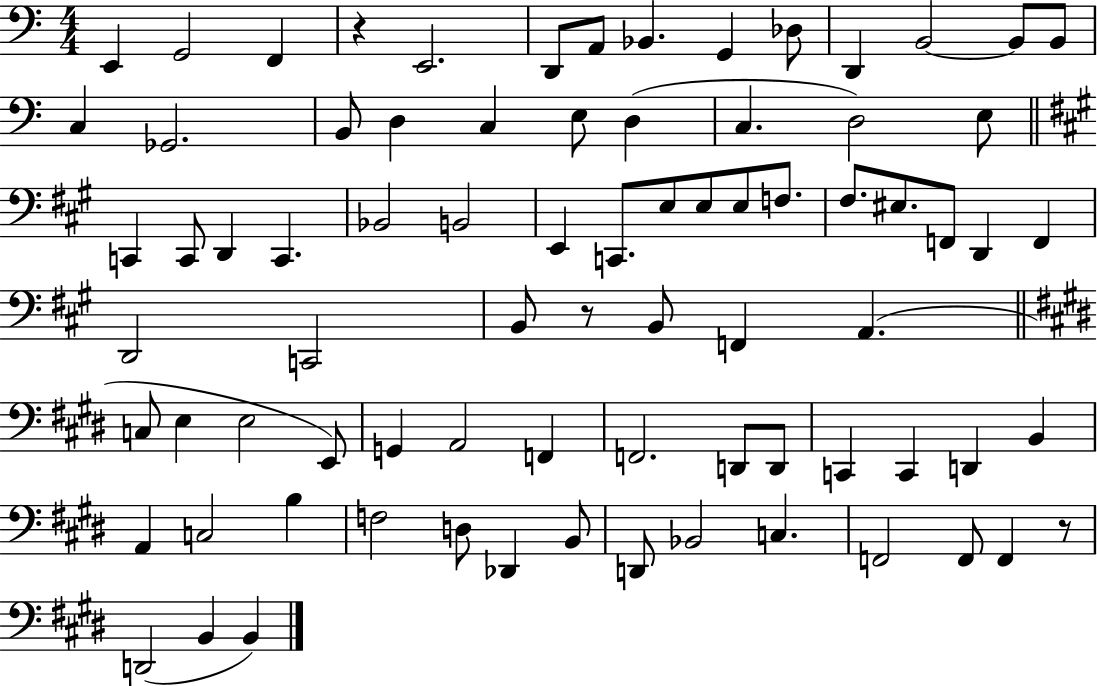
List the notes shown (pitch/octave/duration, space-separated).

E2/q G2/h F2/q R/q E2/h. D2/e A2/e Bb2/q. G2/q Db3/e D2/q B2/h B2/e B2/e C3/q Gb2/h. B2/e D3/q C3/q E3/e D3/q C3/q. D3/h E3/e C2/q C2/e D2/q C2/q. Bb2/h B2/h E2/q C2/e. E3/e E3/e E3/e F3/e. F#3/e. E#3/e. F2/e D2/q F2/q D2/h C2/h B2/e R/e B2/e F2/q A2/q. C3/e E3/q E3/h E2/e G2/q A2/h F2/q F2/h. D2/e D2/e C2/q C2/q D2/q B2/q A2/q C3/h B3/q F3/h D3/e Db2/q B2/e D2/e Bb2/h C3/q. F2/h F2/e F2/q R/e D2/h B2/q B2/q